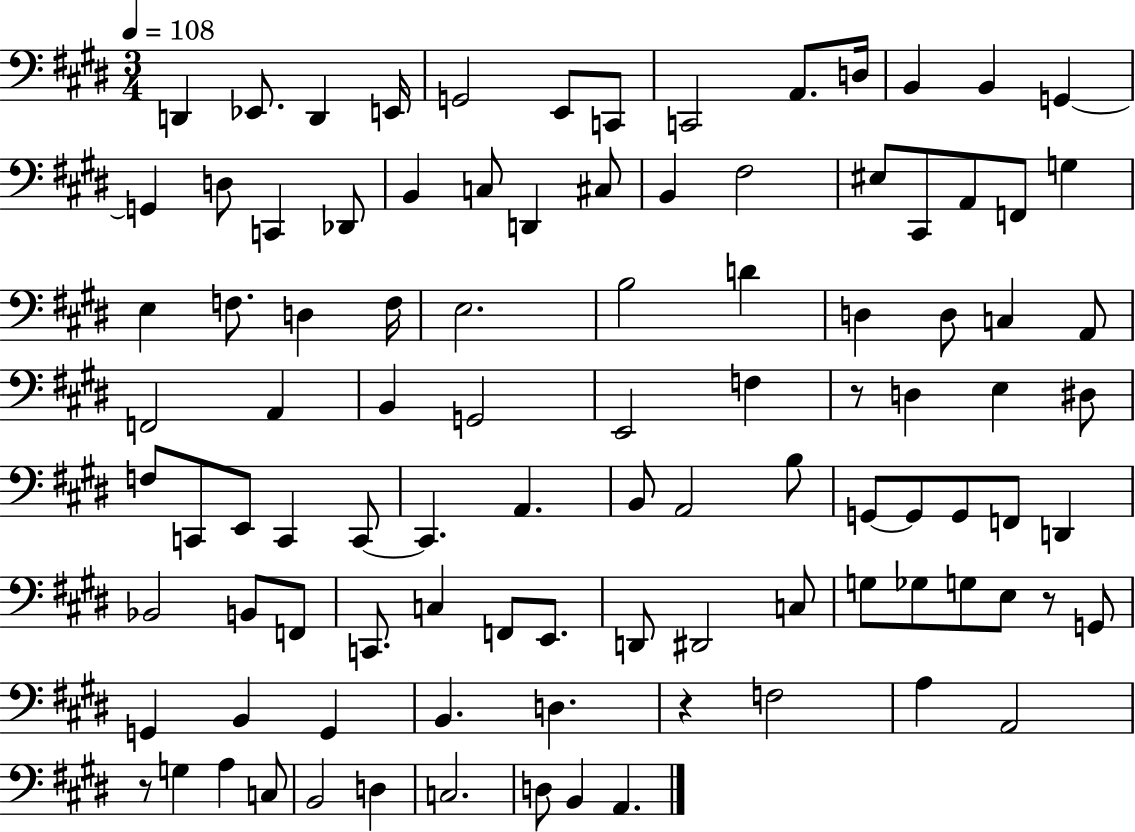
D2/q Eb2/e. D2/q E2/s G2/h E2/e C2/e C2/h A2/e. D3/s B2/q B2/q G2/q G2/q D3/e C2/q Db2/e B2/q C3/e D2/q C#3/e B2/q F#3/h E#3/e C#2/e A2/e F2/e G3/q E3/q F3/e. D3/q F3/s E3/h. B3/h D4/q D3/q D3/e C3/q A2/e F2/h A2/q B2/q G2/h E2/h F3/q R/e D3/q E3/q D#3/e F3/e C2/e E2/e C2/q C2/e C2/q. A2/q. B2/e A2/h B3/e G2/e G2/e G2/e F2/e D2/q Bb2/h B2/e F2/e C2/e. C3/q F2/e E2/e. D2/e D#2/h C3/e G3/e Gb3/e G3/e E3/e R/e G2/e G2/q B2/q G2/q B2/q. D3/q. R/q F3/h A3/q A2/h R/e G3/q A3/q C3/e B2/h D3/q C3/h. D3/e B2/q A2/q.